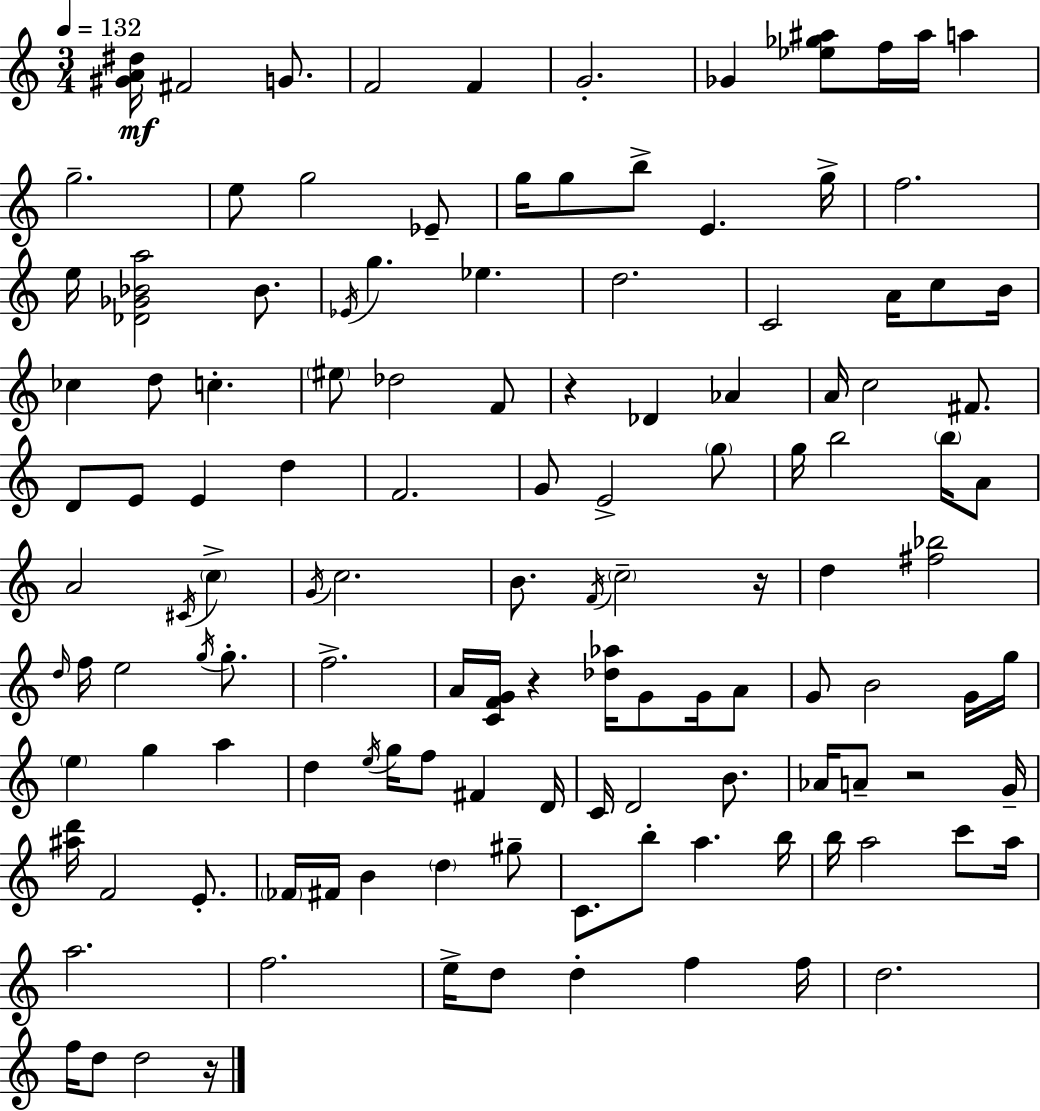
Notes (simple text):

[G#4,A4,D#5]/s F#4/h G4/e. F4/h F4/q G4/h. Gb4/q [Eb5,Gb5,A#5]/e F5/s A#5/s A5/q G5/h. E5/e G5/h Eb4/e G5/s G5/e B5/e E4/q. G5/s F5/h. E5/s [Db4,Gb4,Bb4,A5]/h Bb4/e. {Eb4/s} G5/q. Eb5/q. D5/h. C4/h A4/s C5/e B4/s Cb5/q D5/e C5/q. E#5/e Db5/h F4/e R/q Db4/q Ab4/q A4/s C5/h F#4/e. D4/e E4/e E4/q D5/q F4/h. G4/e E4/h G5/e G5/s B5/h B5/s A4/e A4/h {C#4/s} C5/q {G4/s} C5/h. B4/e. {F4/s} C5/h R/s D5/q [F#5,Bb5]/h {D5/s} F5/s E5/h {G5/s} G5/e. F5/h. A4/s [C4,F4,G4]/s R/q [Db5,Ab5]/s G4/e G4/s A4/e G4/e B4/h G4/s G5/s E5/q G5/q A5/q D5/q {E5/s} G5/s F5/e F#4/q D4/s C4/s D4/h B4/e. Ab4/s A4/e R/h G4/s [A#5,D6]/s F4/h E4/e. Fb4/s F#4/s B4/q D5/q G#5/e C4/e. B5/e A5/q. B5/s B5/s A5/h C6/e A5/s A5/h. F5/h. E5/s D5/e D5/q F5/q F5/s D5/h. F5/s D5/e D5/h R/s